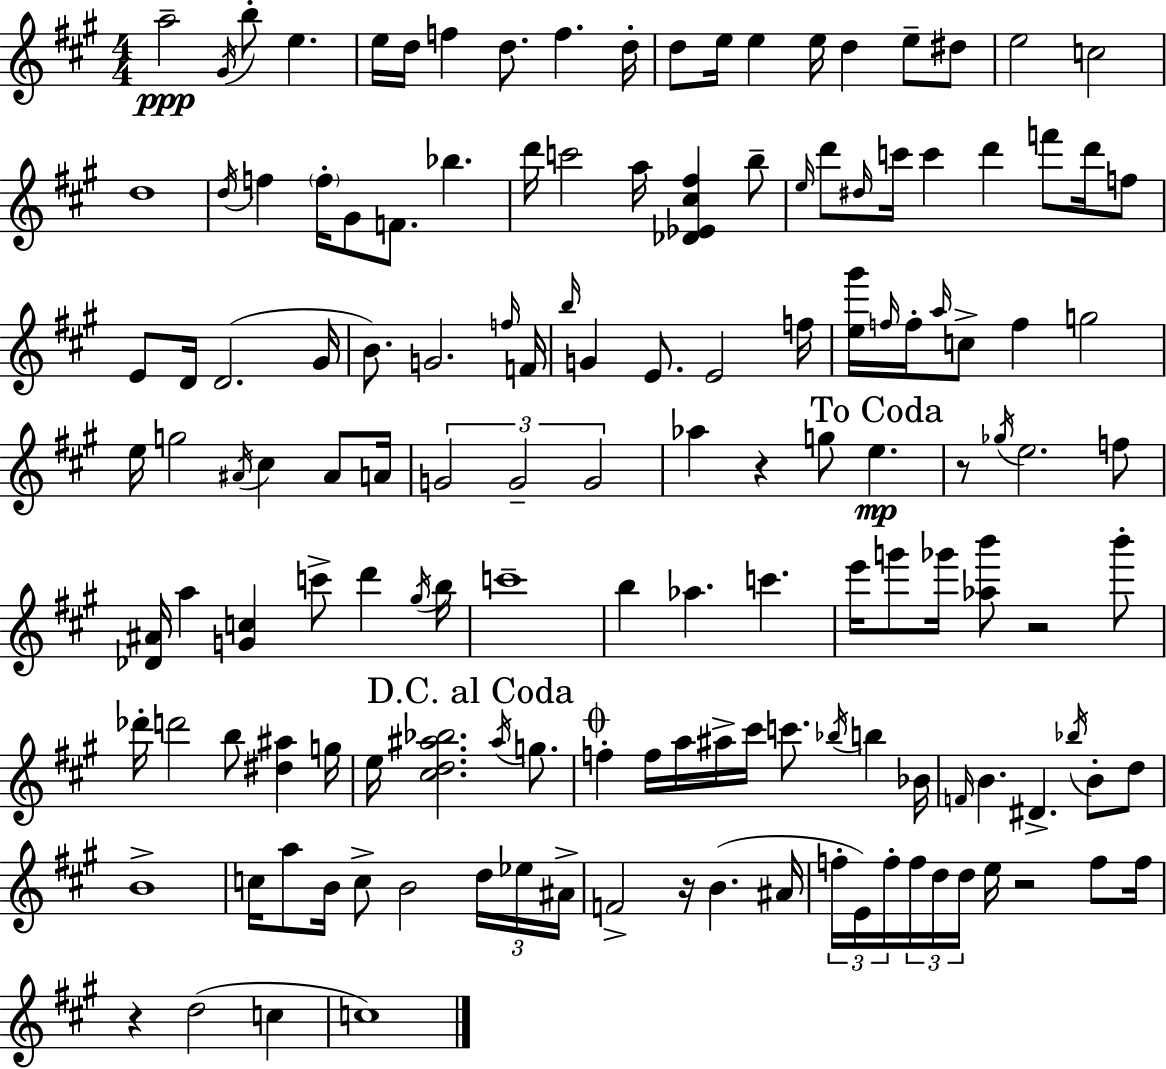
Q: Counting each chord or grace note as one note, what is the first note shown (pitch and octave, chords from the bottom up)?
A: A5